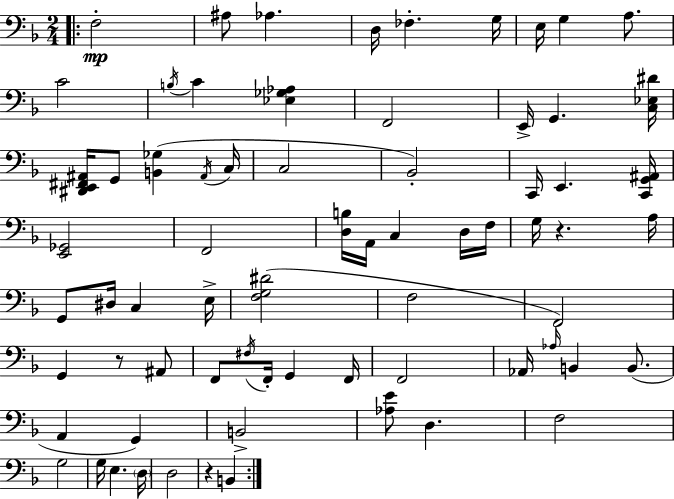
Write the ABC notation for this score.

X:1
T:
M:2/4
L:1/8
K:Dm clef=bass
|: !mp!.F,4 | ^A, _A,3 | D,/2 ._F,3 G,/2 | E,/2 G,2 A,3/2 |
C4 | {/=B,/2} C2 [_E,_G,_A,]2 | F,,4 | !accent!E,,/2 G,,3 [C,_E,^D]/2 |
[^D,,E,,^F,,^A,,]/2 G,, ([=B,,_G,]2 {/^A,,/2} C,/2 | C,4 | .B,,4) | C,,/2 E,,3 [C,,G,,^A,,]/2 |
[E,,_G,,]4 | F,,4 | [D,=B,]/2 A,,/2 C,2 D,/2 F,/2 | G,/2 z3 A,/2 |
G,, ^D,/2 C,2 !accent!E,/2 | ([F,G,^D]4 | F,4 | F,,4) |
G,,2 z ^A,, | F,, {/^F,/2} .=F,,/2 G,,2 =F,,/2 | F,,4 | _A,,/2 {_A,/2} =B,,2 (=B,,3/2 |
A,,2 G,,2) | !accent!=B,,4 | [_A,E] D,3 | F,4 |
G,4 | G,/2 E,3 D,/2 | D,4 | z2 =B,,2 :|